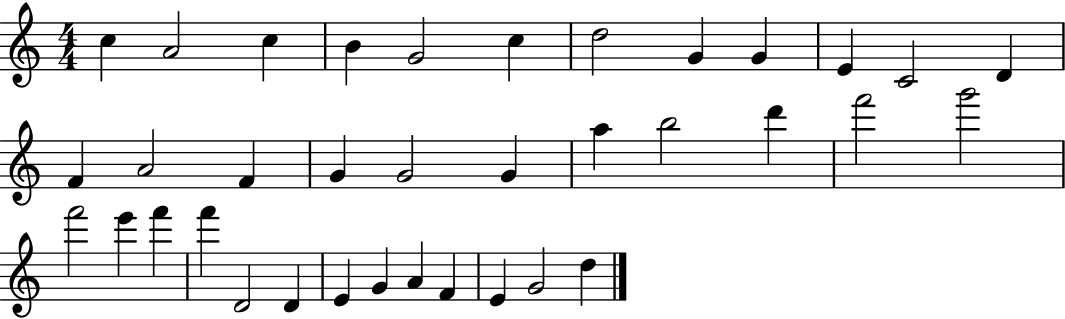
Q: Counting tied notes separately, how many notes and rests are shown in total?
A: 36